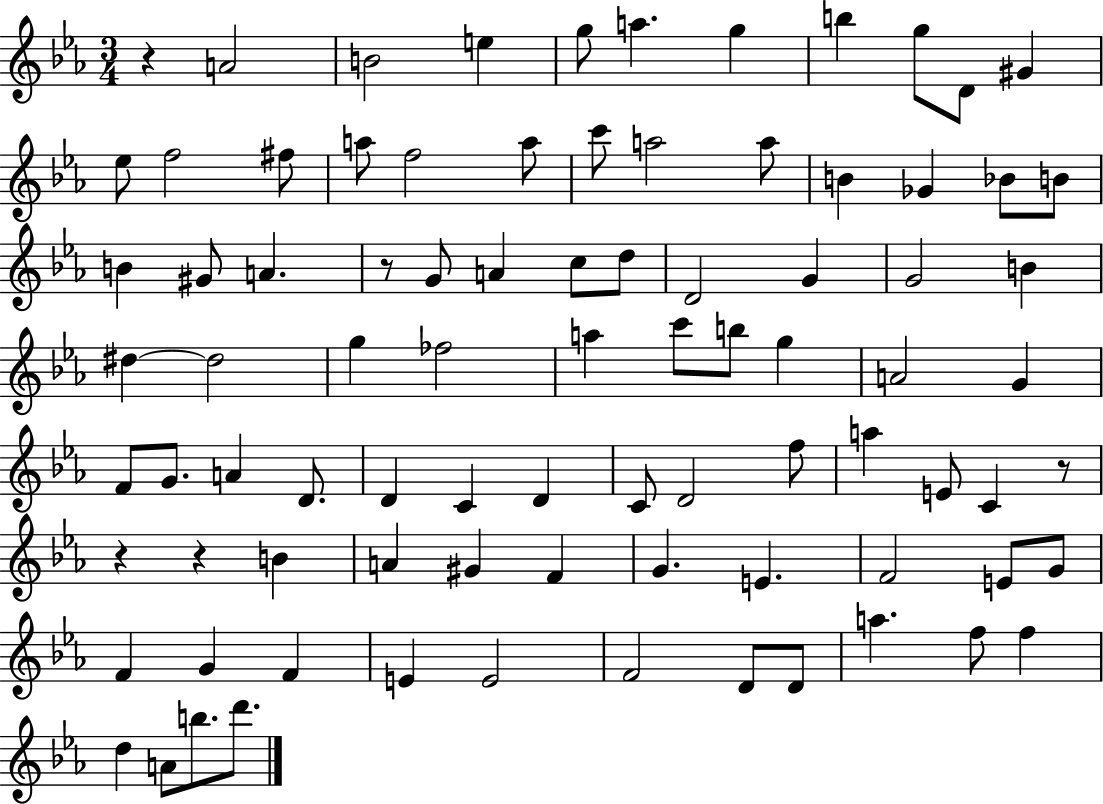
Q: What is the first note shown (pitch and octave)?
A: A4